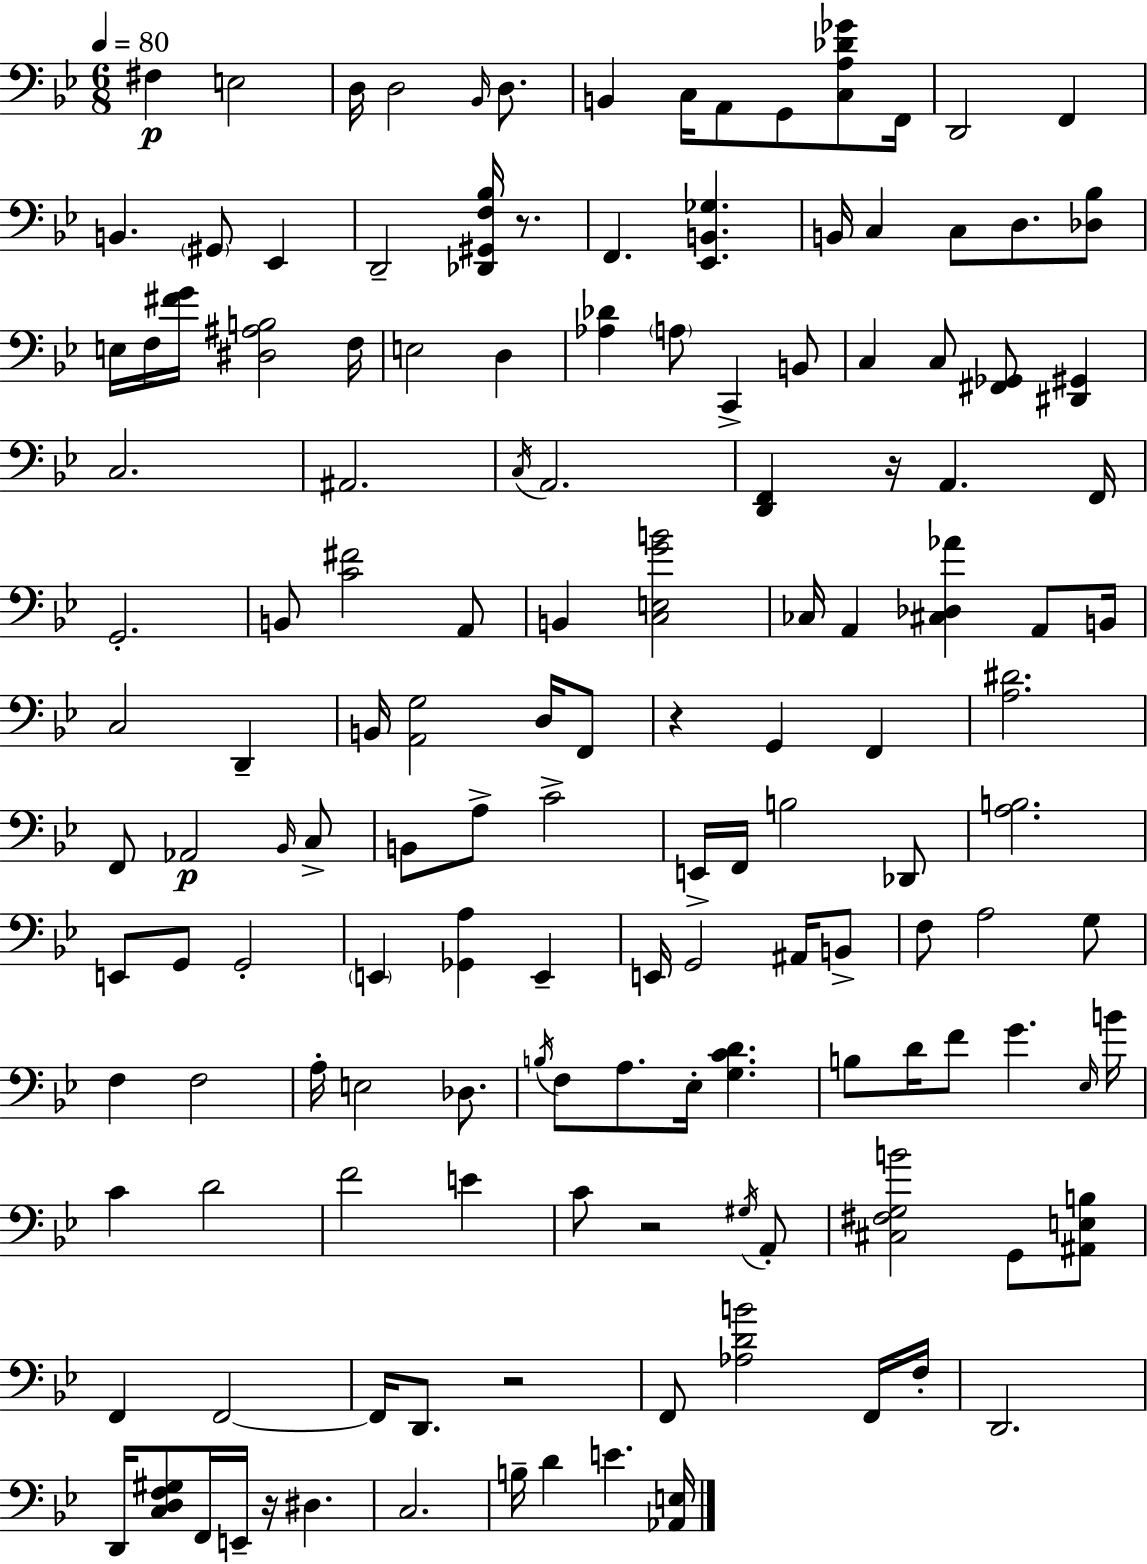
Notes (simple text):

F#3/q E3/h D3/s D3/h {Bb2/s} D3/e. B2/q C3/s A2/e G2/e [C3,A3,Db4,Gb4]/e F2/s D2/h F2/q B2/q. G#2/e Eb2/q D2/h [Db2,G#2,F3,Bb3]/s R/e. F2/q. [Eb2,B2,Gb3]/q. B2/s C3/q C3/e D3/e. [Db3,Bb3]/e E3/s F3/s [F#4,G4]/s [D#3,A#3,B3]/h F3/s E3/h D3/q [Ab3,Db4]/q A3/e C2/q B2/e C3/q C3/e [F#2,Gb2]/e [D#2,G#2]/q C3/h. A#2/h. {C3/s} A2/h. [D2,F2]/q R/s A2/q. F2/s G2/h. B2/e [C4,F#4]/h A2/e B2/q [C3,E3,G4,B4]/h Cb3/s A2/q [C#3,Db3,Ab4]/q A2/e B2/s C3/h D2/q B2/s [A2,G3]/h D3/s F2/e R/q G2/q F2/q [A3,D#4]/h. F2/e Ab2/h {Bb2/s} C3/e B2/e A3/e C4/h E2/s F2/s B3/h Db2/e [A3,B3]/h. E2/e G2/e G2/h E2/q [Gb2,A3]/q E2/q E2/s G2/h A#2/s B2/e F3/e A3/h G3/e F3/q F3/h A3/s E3/h Db3/e. {B3/s} F3/e A3/e. Eb3/s [G3,C4,D4]/q. B3/e D4/s F4/e G4/q. {Eb3/s} B4/s C4/q D4/h F4/h E4/q C4/e R/h {G#3/s} A2/e [C#3,F#3,G3,B4]/h G2/e [A#2,E3,B3]/e F2/q F2/h F2/s D2/e. R/h F2/e [Ab3,D4,B4]/h F2/s F3/s D2/h. D2/s [C3,D3,F3,G#3]/e F2/s E2/s R/s D#3/q. C3/h. B3/s D4/q E4/q. [Ab2,E3]/s